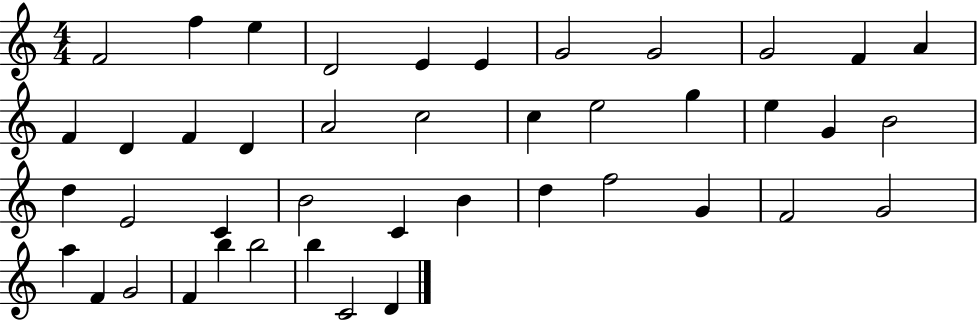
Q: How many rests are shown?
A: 0